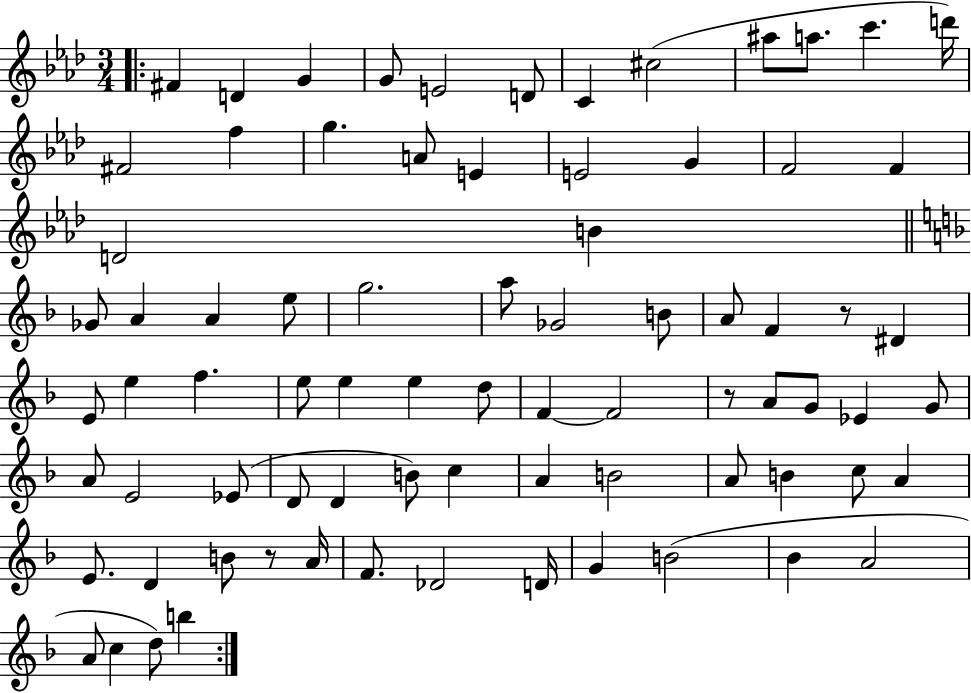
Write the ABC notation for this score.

X:1
T:
M:3/4
L:1/8
K:Ab
|: ^F2 =D2 G2 | G =E4 =D | C2 (^c4 | ^a =a3/2 c'3 =d'/2) |
^F4 =f2 | g3 =A =E2 | =E4 G2 | F4 F2 |
=D4 =B2 ||
K:F
_G A2 A2 e | g6 | a _G4 =B | A F2 z ^D2 |
E e2 f3 | e e2 e2 d | F2- F4 | z A G _E2 G |
A E4 (_E | D D2 =B) c2 | A2 =B4 | A =B2 c A2 |
E3/2 D2 =B z A/2 | F3/2 _D4 =D/2 | G2 (=B4 | B2 A4 |
A c2 d) =b2 :|